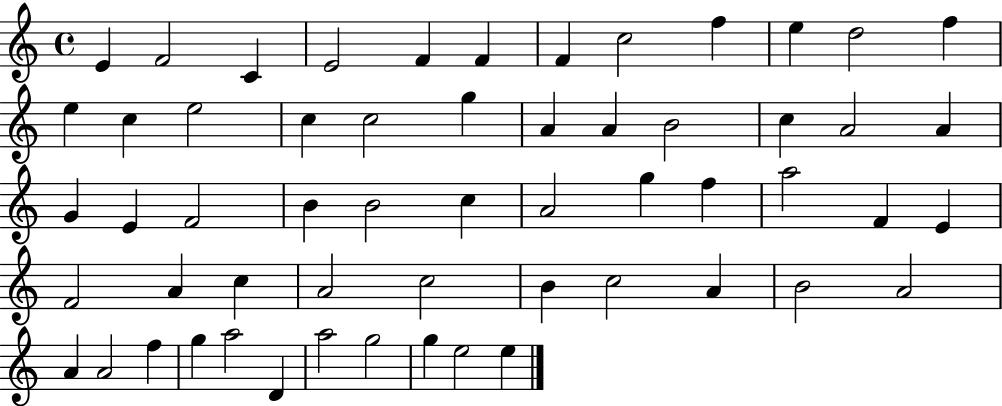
{
  \clef treble
  \time 4/4
  \defaultTimeSignature
  \key c \major
  e'4 f'2 c'4 | e'2 f'4 f'4 | f'4 c''2 f''4 | e''4 d''2 f''4 | \break e''4 c''4 e''2 | c''4 c''2 g''4 | a'4 a'4 b'2 | c''4 a'2 a'4 | \break g'4 e'4 f'2 | b'4 b'2 c''4 | a'2 g''4 f''4 | a''2 f'4 e'4 | \break f'2 a'4 c''4 | a'2 c''2 | b'4 c''2 a'4 | b'2 a'2 | \break a'4 a'2 f''4 | g''4 a''2 d'4 | a''2 g''2 | g''4 e''2 e''4 | \break \bar "|."
}